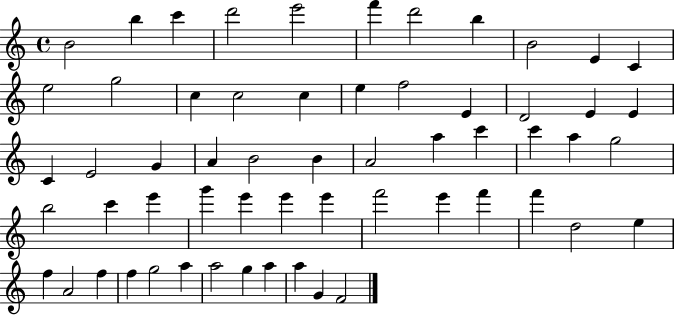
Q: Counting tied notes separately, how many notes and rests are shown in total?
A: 59